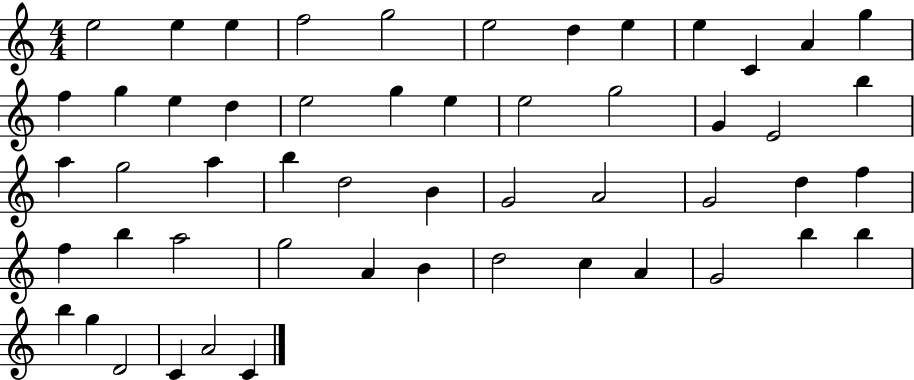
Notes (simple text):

E5/h E5/q E5/q F5/h G5/h E5/h D5/q E5/q E5/q C4/q A4/q G5/q F5/q G5/q E5/q D5/q E5/h G5/q E5/q E5/h G5/h G4/q E4/h B5/q A5/q G5/h A5/q B5/q D5/h B4/q G4/h A4/h G4/h D5/q F5/q F5/q B5/q A5/h G5/h A4/q B4/q D5/h C5/q A4/q G4/h B5/q B5/q B5/q G5/q D4/h C4/q A4/h C4/q